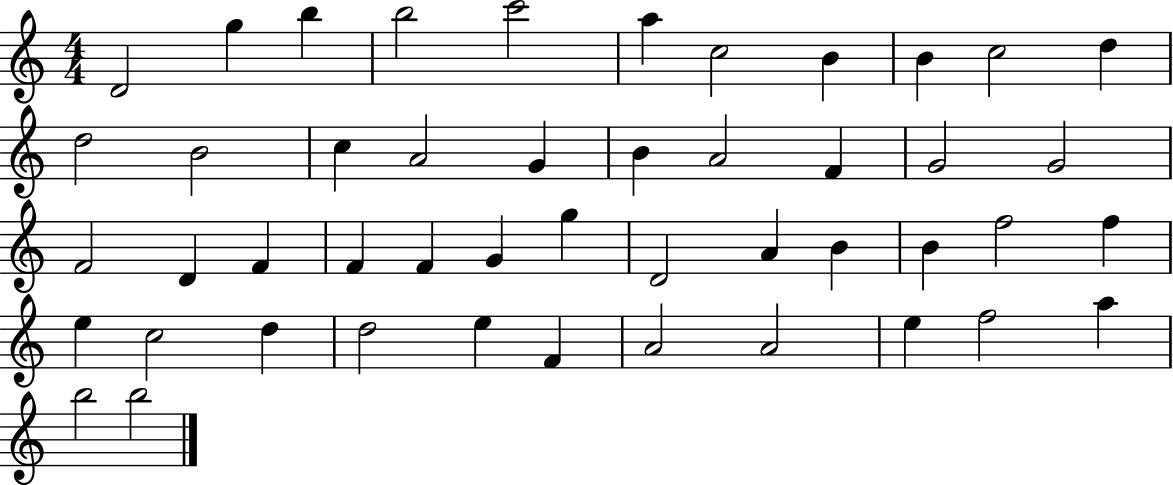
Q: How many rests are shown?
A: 0